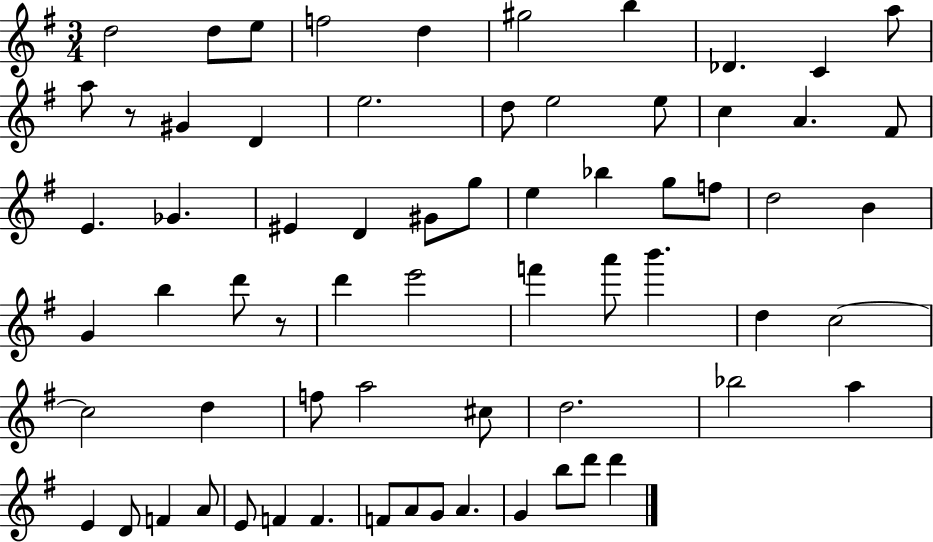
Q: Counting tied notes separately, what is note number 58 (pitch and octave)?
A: F4